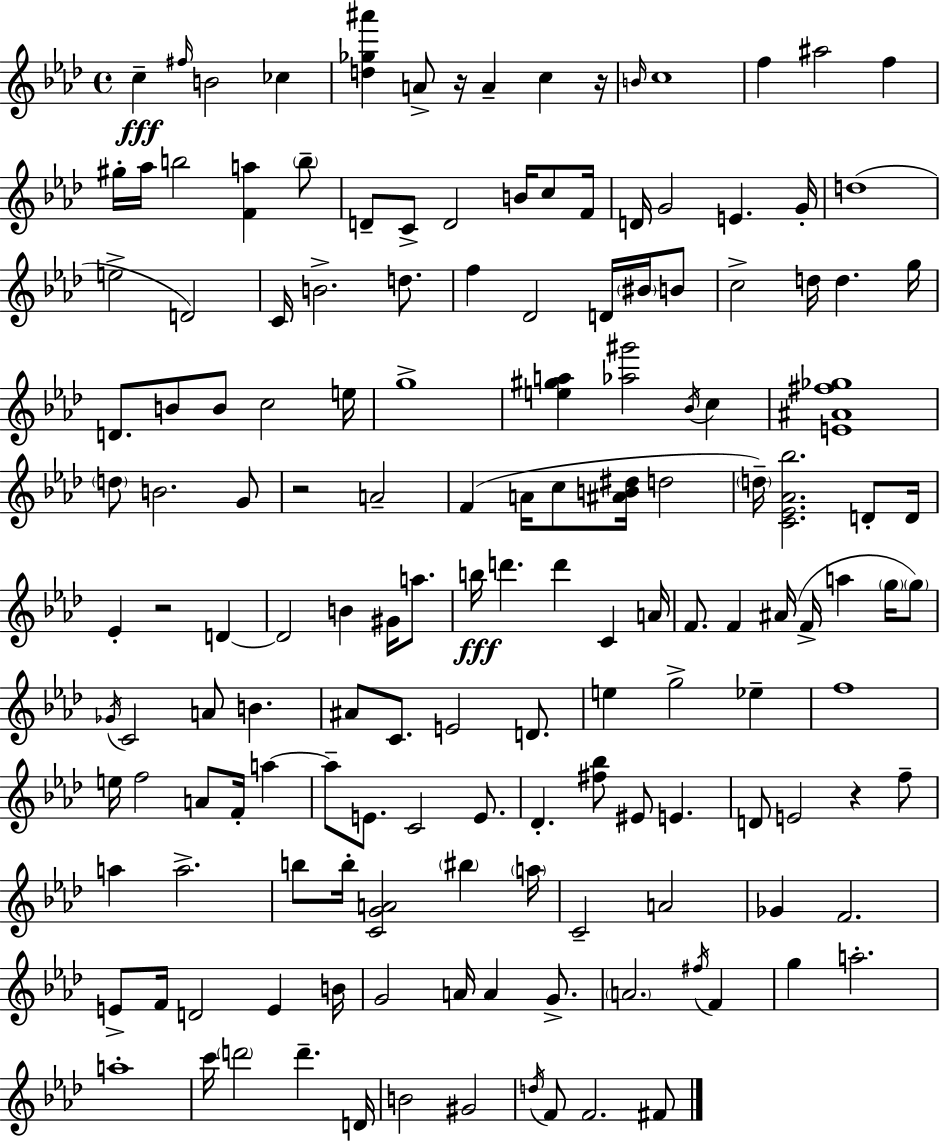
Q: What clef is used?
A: treble